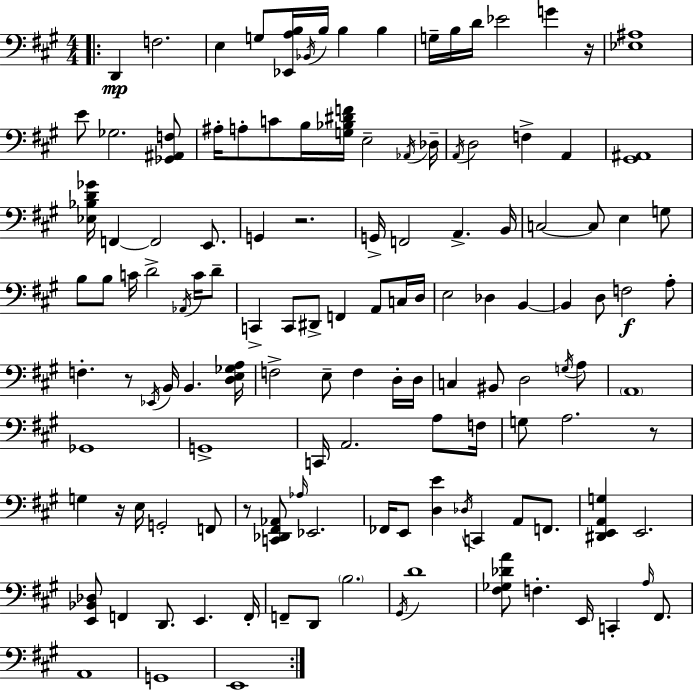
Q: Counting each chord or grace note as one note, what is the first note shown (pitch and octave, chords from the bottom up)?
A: D2